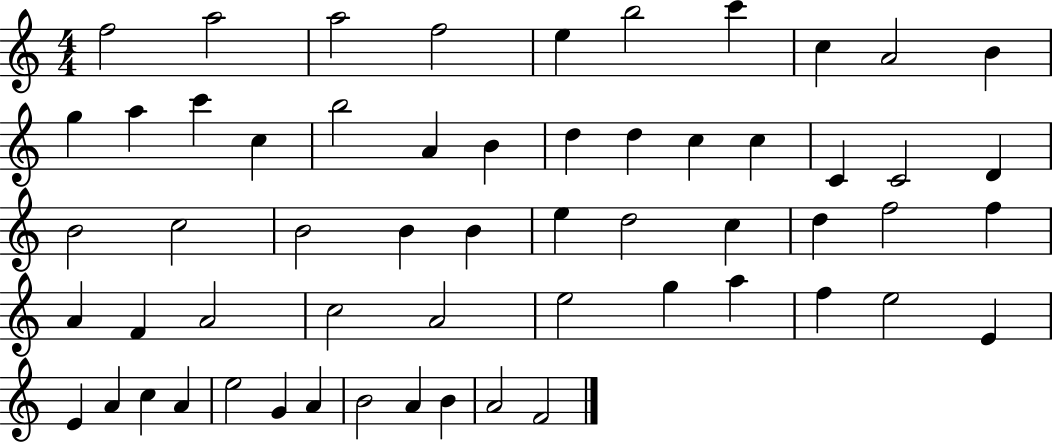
{
  \clef treble
  \numericTimeSignature
  \time 4/4
  \key c \major
  f''2 a''2 | a''2 f''2 | e''4 b''2 c'''4 | c''4 a'2 b'4 | \break g''4 a''4 c'''4 c''4 | b''2 a'4 b'4 | d''4 d''4 c''4 c''4 | c'4 c'2 d'4 | \break b'2 c''2 | b'2 b'4 b'4 | e''4 d''2 c''4 | d''4 f''2 f''4 | \break a'4 f'4 a'2 | c''2 a'2 | e''2 g''4 a''4 | f''4 e''2 e'4 | \break e'4 a'4 c''4 a'4 | e''2 g'4 a'4 | b'2 a'4 b'4 | a'2 f'2 | \break \bar "|."
}